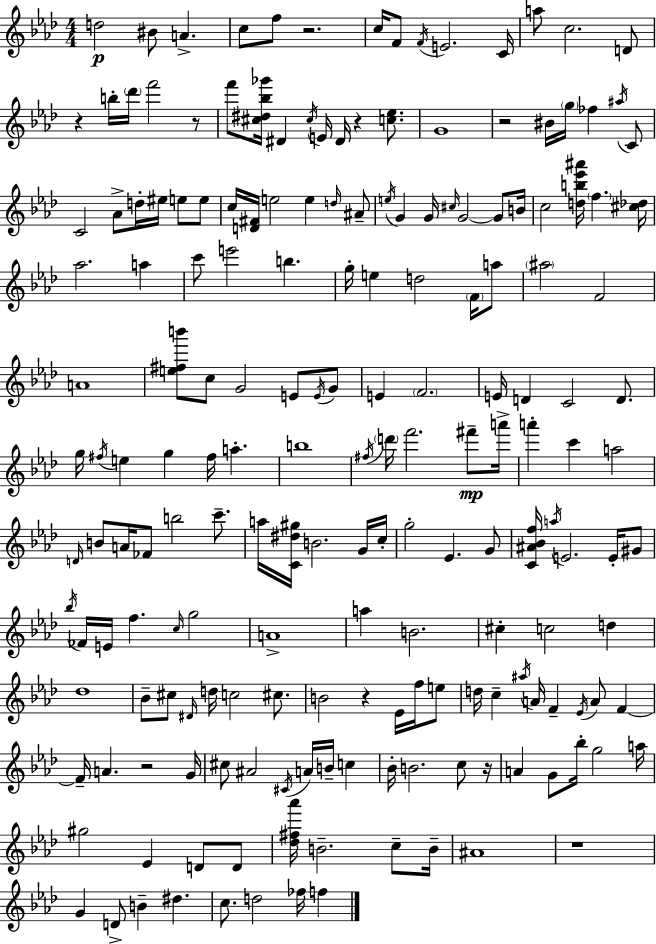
{
  \clef treble
  \numericTimeSignature
  \time 4/4
  \key aes \major
  d''2\p bis'8 a'4.-> | c''8 f''8 r2. | c''16 f'8 \acciaccatura { f'16 } e'2. c'16 | a''8 c''2. d'8 | \break r4 b''16-. \parenthesize des'''16 f'''2 r8 | f'''8 <cis'' dis'' bes'' ges'''>16 dis'4 \acciaccatura { cis''16 } e'16 dis'16 r4 <c'' ees''>8. | g'1 | r2 bis'16 \parenthesize g''16 fes''4 \acciaccatura { ais''16 } c'8 | \break c'2 aes'8-> d''16-. eis''16 e''8 e''8 | c''16 <d' fis'>16 e''2 e''4 \grace { d''16 } ais'8-- | \acciaccatura { e''16 } g'4 g'16 \grace { cis''16 } g'2~ g'8 b'16 | c''2 <d'' b'' ees''' ais'''>16 \parenthesize f''4. <cis'' des''>16 | \break aes''2. a''4 | c'''8 e'''2 b''4. | g''16-. e''4 d''2 \parenthesize f'16 a''8 | \parenthesize ais''2 f'2 | \break a'1 | <e'' fis'' b'''>8 c''8 g'2 e'8 \acciaccatura { e'16 } g'8 | e'4 \parenthesize f'2. | e'16 d'4 c'2 d'8. | \break g''16 \acciaccatura { fis''16 } e''4 g''4 fis''16 a''4.-. | b''1 | \acciaccatura { fis''16 } \parenthesize d'''16 f'''2. fis'''8--\mp a'''16-> | a'''4-. c'''4 a''2 | \break \grace { d'16 } b'8 a'16 fes'8 b''2 c'''8.-- | a''16 <c' dis'' gis''>16 b'2. g'16 c''16-. | g''2-. ees'4. g'8 | <c' ais' bes' f''>16 \acciaccatura { a''16 } e'2. e'16-. gis'8 | \break \acciaccatura { bes''16 } fes'16 e'16 f''4. \grace { c''16 } g''2 | a'1-> | a''4 b'2. | cis''4-. c''2 d''4 | \break des''1 | bes'8-- cis''8 \grace { dis'16 } d''16 c''2 cis''8. | b'2 r4 ees'16 f''16 e''8 | d''16 c''4-- \acciaccatura { ais''16 } a'16 f'4-- \acciaccatura { ees'16 } a'8 f'4~ | \break f'16-- a'4. r2 g'16 | cis''8 ais'2 \acciaccatura { cis'16 } a'16 b'16-- c''4 | bes'16-. b'2. c''8 r16 | a'4 g'8 bes''16-. g''2 a''16 | \break gis''2 ees'4 d'8 d'8 | <des'' fis'' aes'''>16 b'2.-- c''8-- b'16-- | ais'1 | r1 | \break g'4 d'8-> b'4-- dis''4. | c''8. d''2 fes''16 f''4 | \bar "|."
}